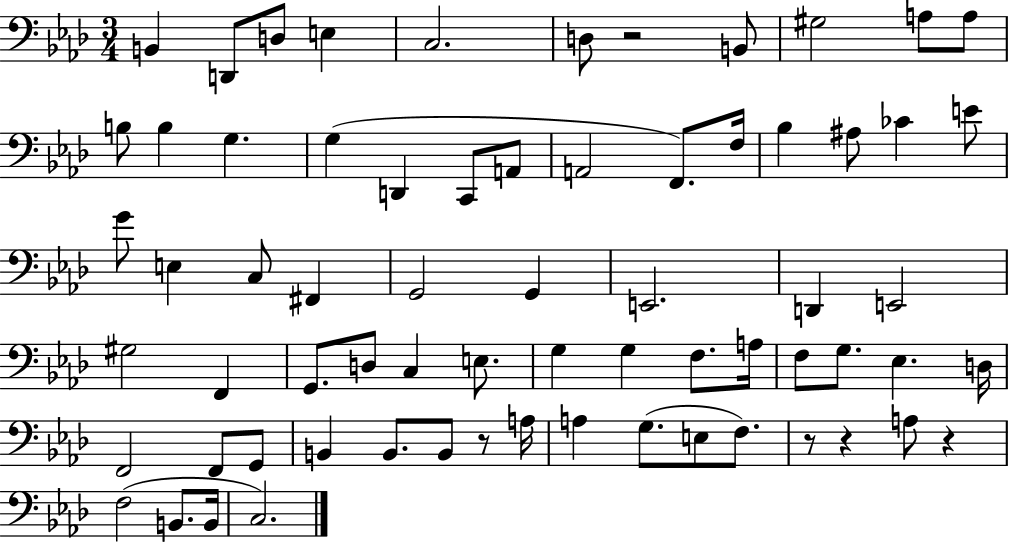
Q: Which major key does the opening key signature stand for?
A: Ab major